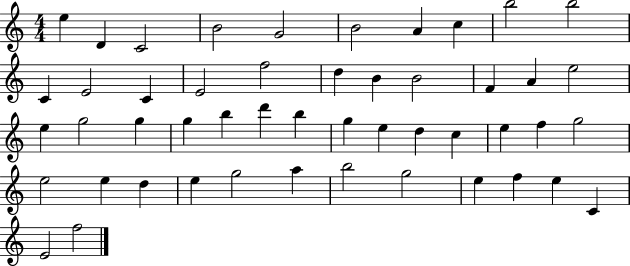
X:1
T:
M:4/4
L:1/8
K:C
e2 D2 C4 | B4 G4 | B4 A2 c2 | b4 b4 |
C2 E4 C2 | E4 f4 | d2 B2 B4 | F2 A2 e4 |
e2 g4 g2 | g2 b2 d'2 b2 | g2 e2 d2 c2 | e2 f2 g4 |
e4 e2 d2 | e2 g4 a2 | b4 g4 | e2 f2 e2 C2 |
E4 f4 |]